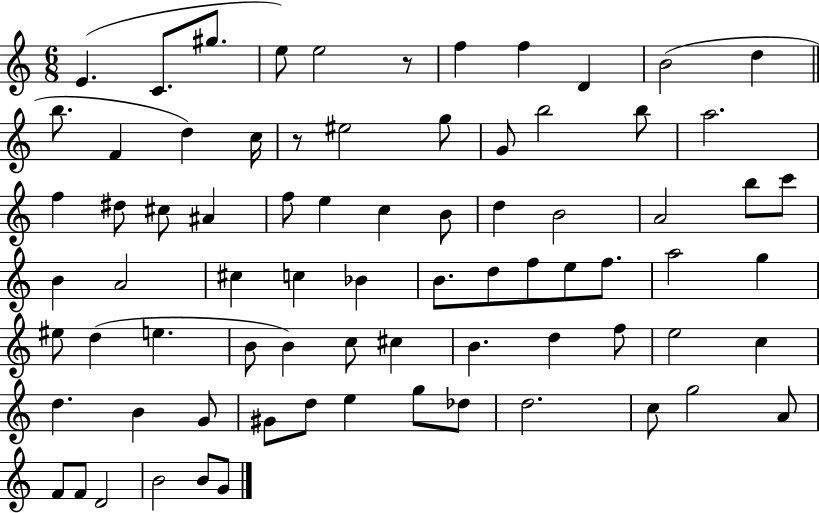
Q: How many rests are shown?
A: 2